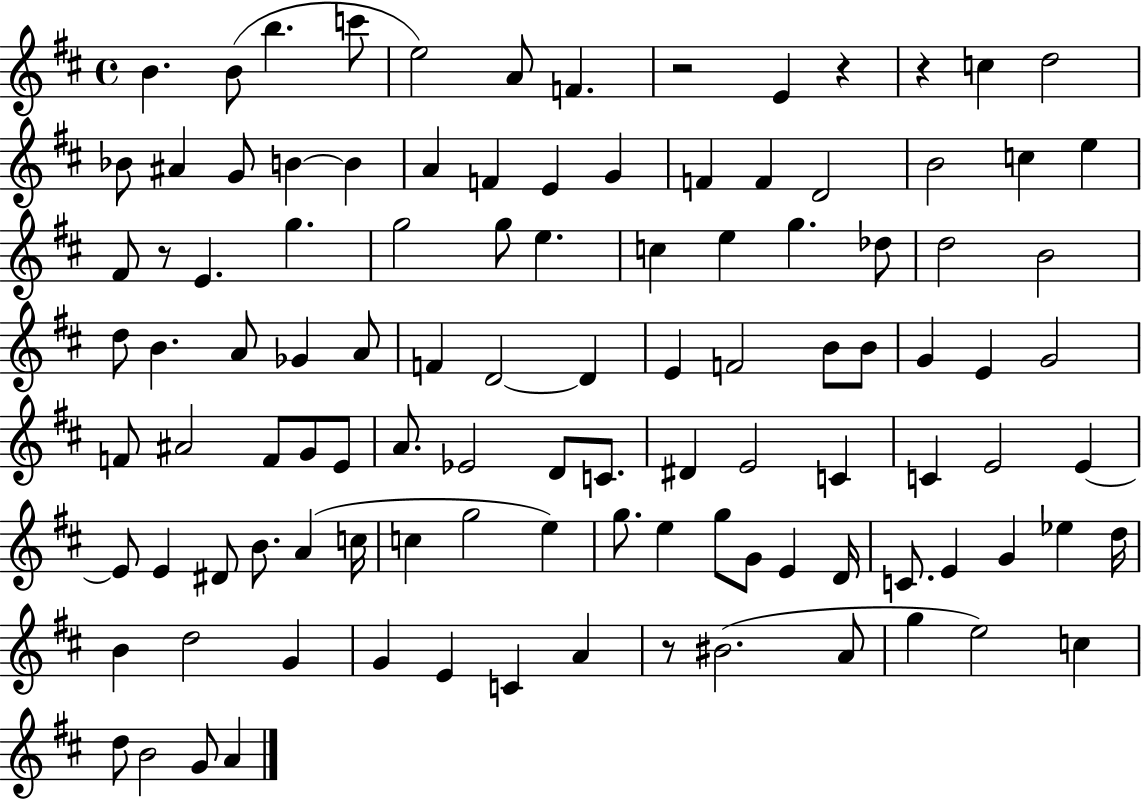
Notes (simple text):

B4/q. B4/e B5/q. C6/e E5/h A4/e F4/q. R/h E4/q R/q R/q C5/q D5/h Bb4/e A#4/q G4/e B4/q B4/q A4/q F4/q E4/q G4/q F4/q F4/q D4/h B4/h C5/q E5/q F#4/e R/e E4/q. G5/q. G5/h G5/e E5/q. C5/q E5/q G5/q. Db5/e D5/h B4/h D5/e B4/q. A4/e Gb4/q A4/e F4/q D4/h D4/q E4/q F4/h B4/e B4/e G4/q E4/q G4/h F4/e A#4/h F4/e G4/e E4/e A4/e. Eb4/h D4/e C4/e. D#4/q E4/h C4/q C4/q E4/h E4/q E4/e E4/q D#4/e B4/e. A4/q C5/s C5/q G5/h E5/q G5/e. E5/q G5/e G4/e E4/q D4/s C4/e. E4/q G4/q Eb5/q D5/s B4/q D5/h G4/q G4/q E4/q C4/q A4/q R/e B#4/h. A4/e G5/q E5/h C5/q D5/e B4/h G4/e A4/q